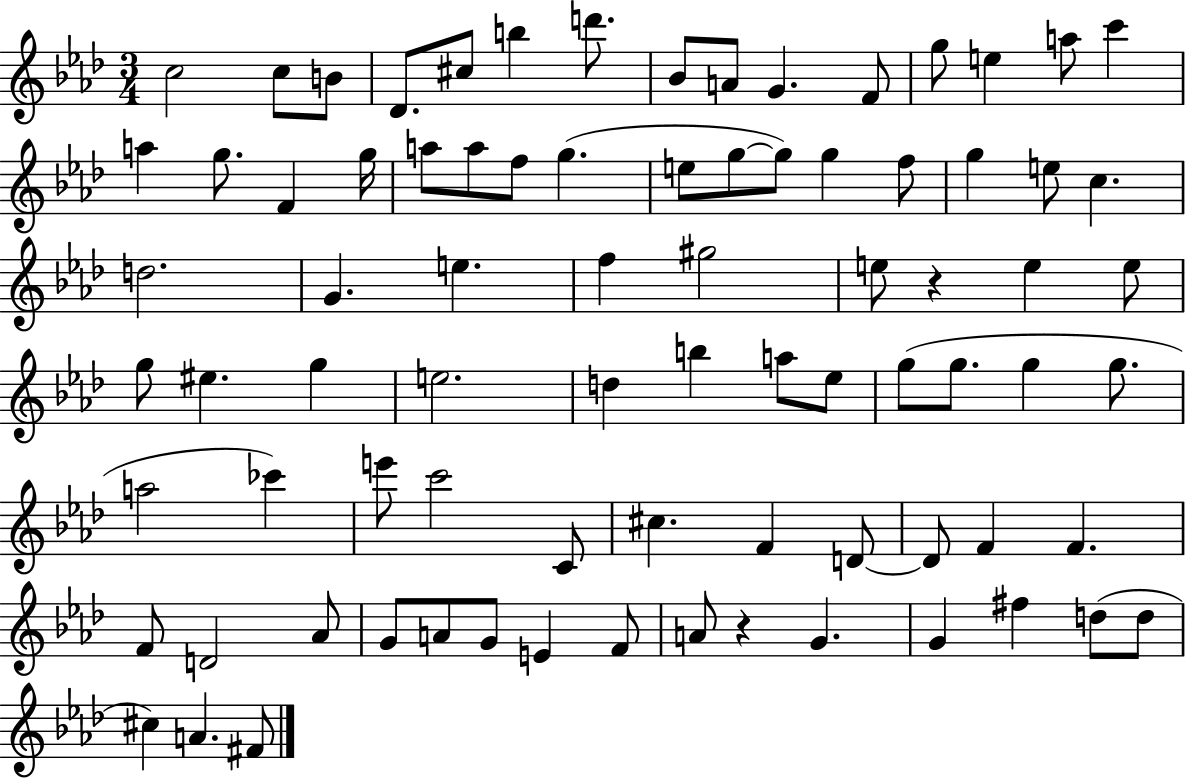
C5/h C5/e B4/e Db4/e. C#5/e B5/q D6/e. Bb4/e A4/e G4/q. F4/e G5/e E5/q A5/e C6/q A5/q G5/e. F4/q G5/s A5/e A5/e F5/e G5/q. E5/e G5/e G5/e G5/q F5/e G5/q E5/e C5/q. D5/h. G4/q. E5/q. F5/q G#5/h E5/e R/q E5/q E5/e G5/e E#5/q. G5/q E5/h. D5/q B5/q A5/e Eb5/e G5/e G5/e. G5/q G5/e. A5/h Cb6/q E6/e C6/h C4/e C#5/q. F4/q D4/e D4/e F4/q F4/q. F4/e D4/h Ab4/e G4/e A4/e G4/e E4/q F4/e A4/e R/q G4/q. G4/q F#5/q D5/e D5/e C#5/q A4/q. F#4/e